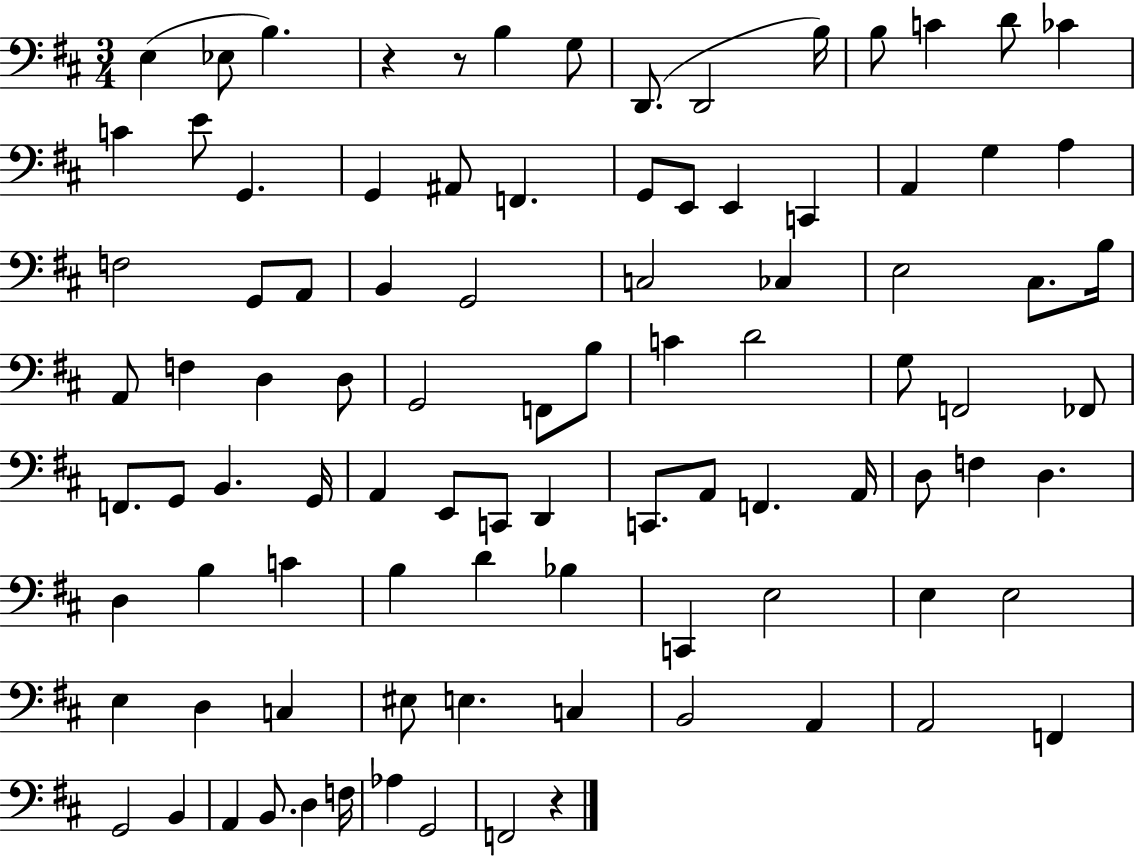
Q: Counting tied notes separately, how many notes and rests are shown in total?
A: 94